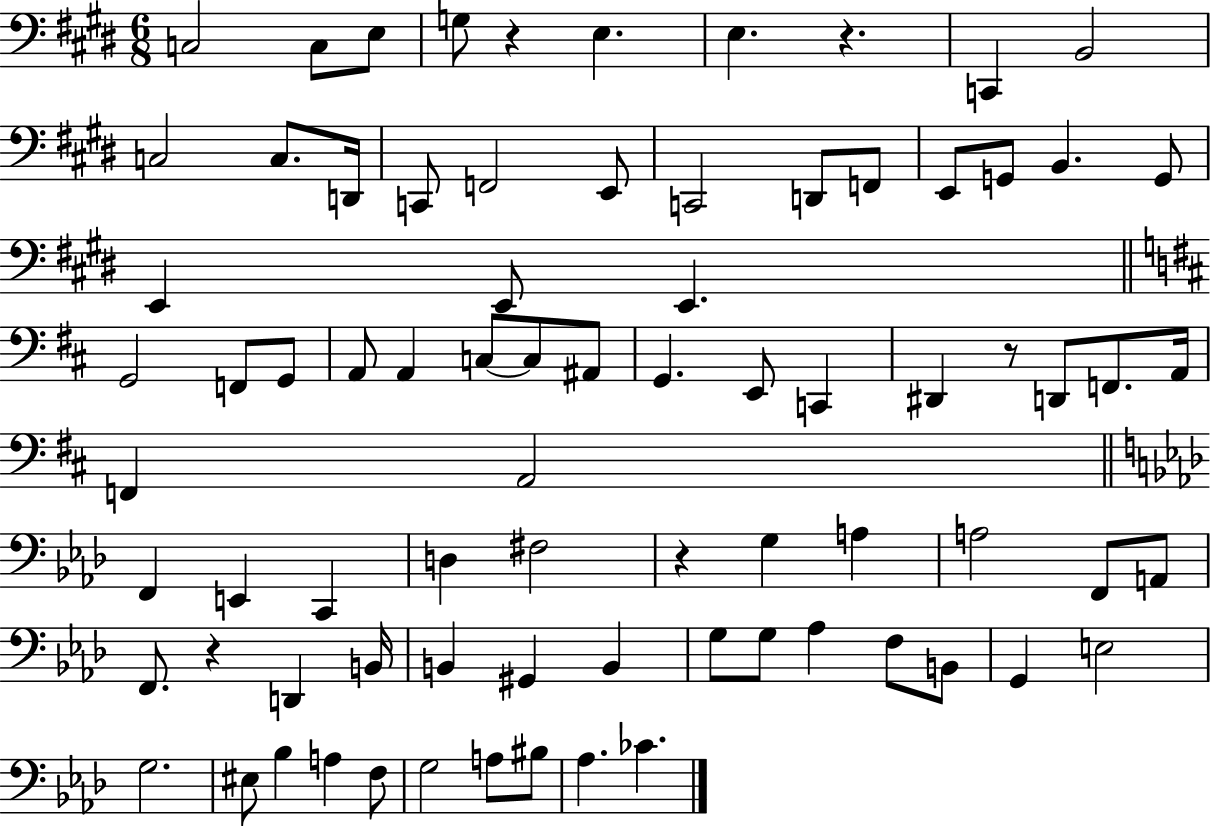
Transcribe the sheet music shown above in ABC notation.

X:1
T:
M:6/8
L:1/8
K:E clef=bass
=C,4 =C, E, | =G, z2 E,3 | E,3 z3 | =C,,2 B,,4 |
=C,4 =C,3/2 =D,,/2 | =C,, =F,,4 E,, | =C,,4 =D,, =F,, | E,, =G,, B,,3 =G,, |
E,,2 E,, E,,3 ||
K:D clef=bass
G,,4 =F,, G,, | A,, A,,2 =C,- =C, ^A,, | G,,3 E,, =C,,2 | ^D,,2 z =D,, =F,,3/2 A,,/2 |
=F,,2 A,,4 ||
K:Fm clef=bass
F,,2 =E,,2 C,,2 | =D,2 ^F,4 | z2 G,2 =A,2 | =A,4 F,, =A,, |
F,,3/2 z2 =D,,2 =B,,/2 | =B,,2 ^G,,2 =B,,2 | G, G, A,2 F, =B,, | G,,2 =E,4 |
G,6 | ^E, B,2 =A,2 F, | G,4 =A, ^B, | A,3 _C3 |]